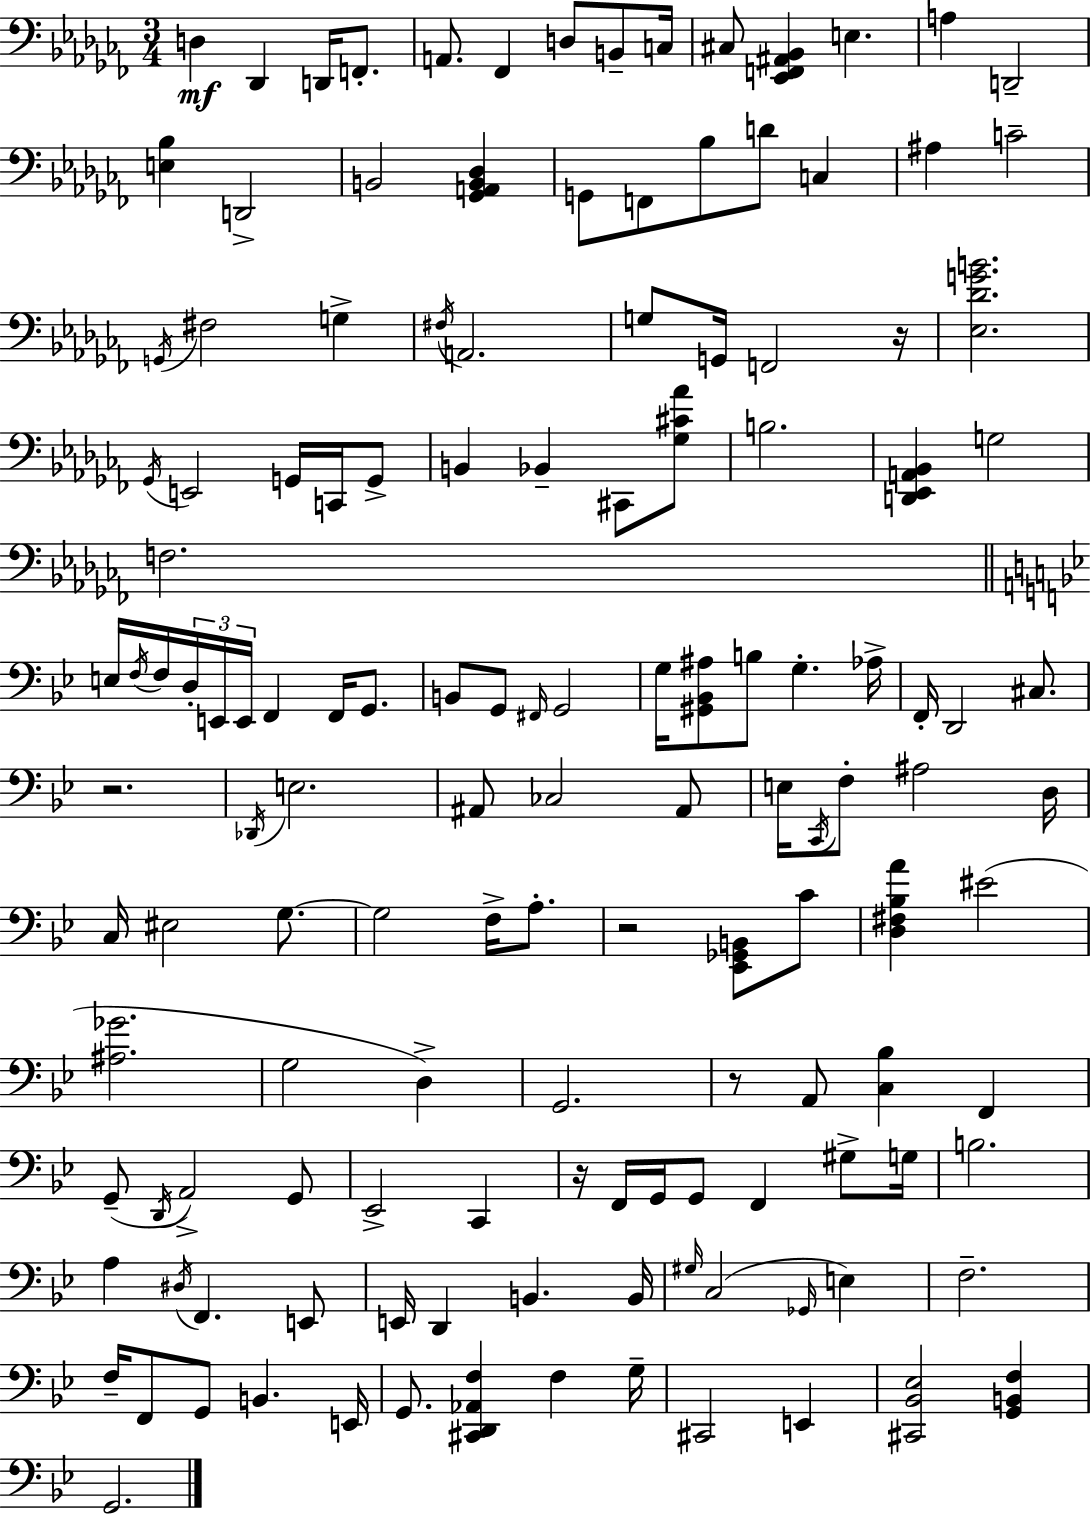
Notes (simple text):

D3/q Db2/q D2/s F2/e. A2/e. Fb2/q D3/e B2/e C3/s C#3/e [Eb2,F2,A#2,Bb2]/q E3/q. A3/q D2/h [E3,Bb3]/q D2/h B2/h [Gb2,A2,B2,Db3]/q G2/e F2/e Bb3/e D4/e C3/q A#3/q C4/h {G2/s} F#3/h G3/q {F#3/s} A2/h. G3/e G2/s F2/h R/s [Eb3,Db4,G4,B4]/h. {Gb2/s} E2/h G2/s C2/s G2/e B2/q Bb2/q C#2/e [Gb3,C#4,Ab4]/e B3/h. [D2,Eb2,A2,Bb2]/q G3/h F3/h. E3/s {F3/s} F3/s 3(D3/s E2/s E2/s) F2/q F2/s G2/e. B2/e G2/e {F#2/s} G2/h G3/s [G#2,Bb2,A#3]/e B3/e G3/q. Ab3/s F2/s D2/h C#3/e. R/h. {Db2/s} E3/h. A#2/e Cb3/h A#2/e E3/s {C2/s} F3/e A#3/h D3/s C3/s E#3/h G3/e. G3/h F3/s A3/e. R/h [Eb2,Gb2,B2]/e C4/e [D3,F#3,Bb3,A4]/q E#4/h [A#3,Gb4]/h. G3/h D3/q G2/h. R/e A2/e [C3,Bb3]/q F2/q G2/e {D2/s} A2/h G2/e Eb2/h C2/q R/s F2/s G2/s G2/e F2/q G#3/e G3/s B3/h. A3/q {D#3/s} F2/q. E2/e E2/s D2/q B2/q. B2/s {G#3/s} C3/h {Gb2/s} E3/q F3/h. F3/s F2/e G2/e B2/q. E2/s G2/e. [C#2,D2,Ab2,F3]/q F3/q G3/s C#2/h E2/q [C#2,Bb2,Eb3]/h [G2,B2,F3]/q G2/h.